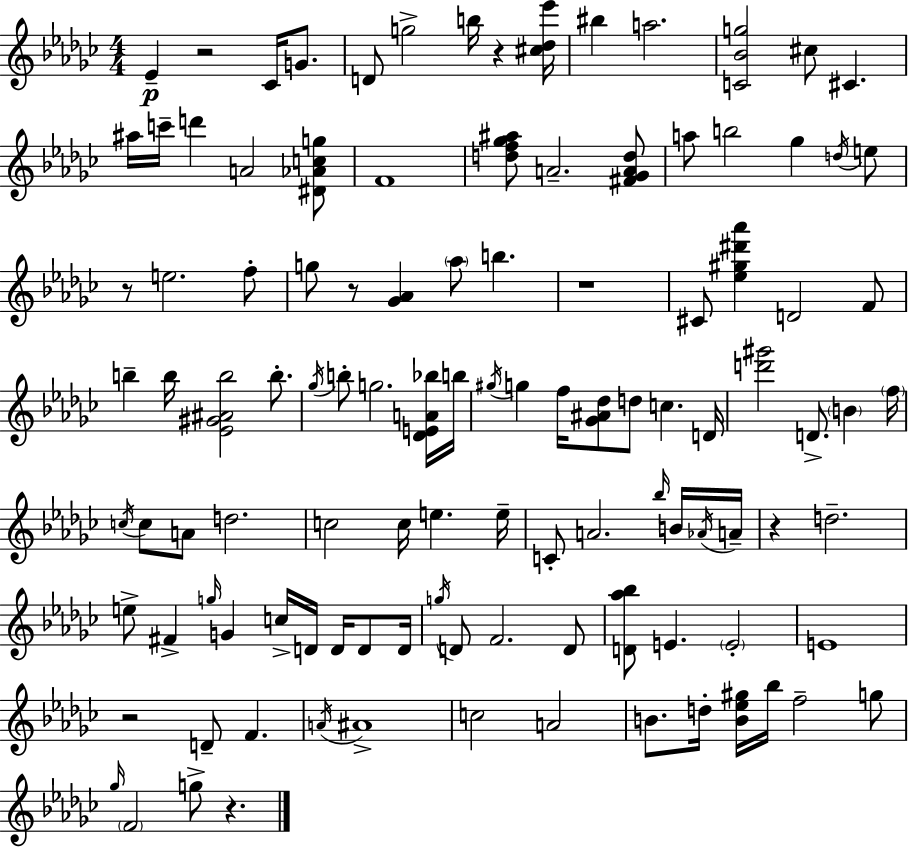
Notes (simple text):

Eb4/q R/h Cb4/s G4/e. D4/e G5/h B5/s R/q [C#5,Db5,Eb6]/s B#5/q A5/h. [C4,Bb4,G5]/h C#5/e C#4/q. A#5/s C6/s D6/q A4/h [D#4,Ab4,C5,G5]/e F4/w [D5,F5,Gb5,A#5]/e A4/h. [F#4,Gb4,A4,D5]/e A5/e B5/h Gb5/q {D5/s} E5/e R/e E5/h. F5/e G5/e R/e [Gb4,Ab4]/q Ab5/e B5/q. R/w C#4/e [Eb5,G#5,D#6,Ab6]/q D4/h F4/e B5/q B5/s [Eb4,G#4,A#4,B5]/h B5/e. {Gb5/s} B5/e G5/h. [Db4,E4,A4,Bb5]/s B5/s {G#5/s} G5/q F5/s [Gb4,A#4,Db5]/e D5/e C5/q. D4/s [D6,G#6]/h D4/e. B4/q F5/s {C5/s} C5/e A4/e D5/h. C5/h C5/s E5/q. E5/s C4/e A4/h. {Bb5/s} B4/s {Ab4/s} A4/s R/q D5/h. E5/e F#4/q {G5/s} G4/q C5/s D4/s D4/s D4/e D4/s {G5/s} D4/e F4/h. D4/e [D4,Ab5,Bb5]/e E4/q. E4/h E4/w R/h D4/e F4/q. {A4/s} A#4/w C5/h A4/h B4/e. D5/s [B4,Eb5,G#5]/s Bb5/s F5/h G5/e {Gb5/s} F4/h G5/e R/q.